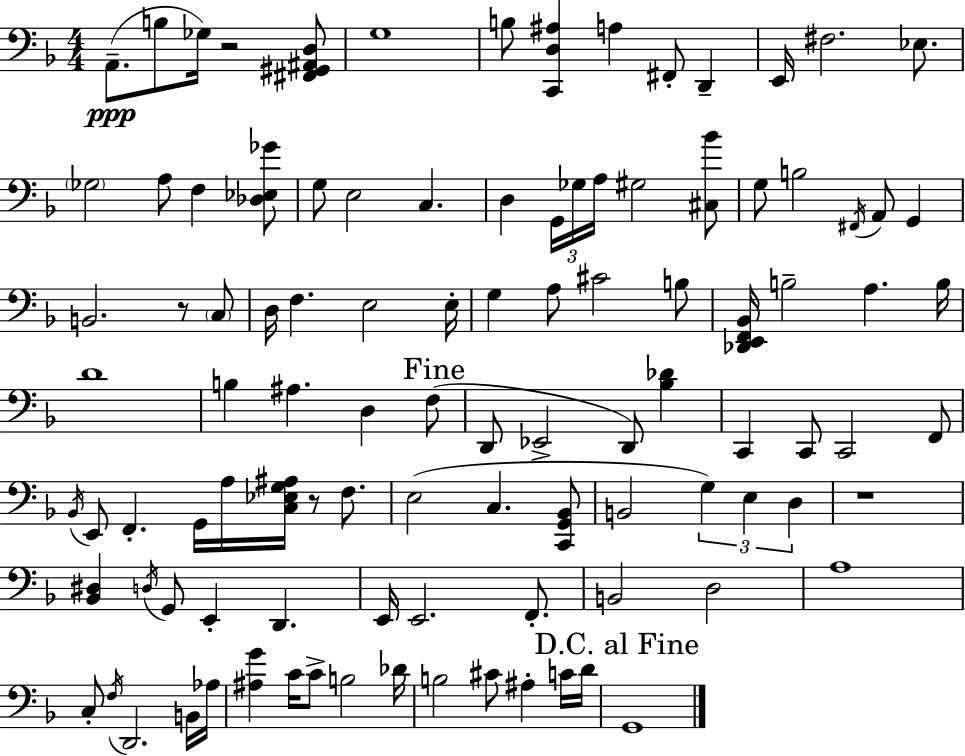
{
  \clef bass
  \numericTimeSignature
  \time 4/4
  \key d \minor
  a,8.--(\ppp b8 ges16) r2 <fis, gis, ais, d>8 | g1 | b8 <c, d ais>4 a4 fis,8-. d,4-- | e,16 fis2. ees8. | \break \parenthesize ges2 a8 f4 <des ees ges'>8 | g8 e2 c4. | d4 \tuplet 3/2 { g,16 ges16 a16 } gis2 <cis bes'>8 | g8 b2 \acciaccatura { fis,16 } a,8 g,4 | \break b,2. r8 \parenthesize c8 | d16 f4. e2 e16-. | g4 a8 cis'2 b8 | <des, e, f, bes,>16 b2-- a4. b16 | \break d'1 | b4 ais4. d4 f8( | \once \override Score.RehearsalMark.break-visibility = #begin-of-line-invisible \once \override Score.RehearsalMark.self-alignment-X = #RIGHT \mark "Fine" d,8 ees,2-> d,8) <bes des'>4 | c,4 c,8 c,2 f,8 | \break \acciaccatura { bes,16 } e,8 f,4.-. g,16 a16 <c ees g ais>16 r8 f8. | e2( c4. <c, g, bes,>8 | b,2 \tuplet 3/2 { g4) e4 d4 } | r1 | \break <bes, dis>4 \acciaccatura { d16 } g,8 e,4-. d,4. | e,16 e,2. f,8.-. | b,2 d2 | a1 | \break c8-. \acciaccatura { f16 } d,2. b,16 aes16 | <ais g'>4 c'16 c'8-> b2 des'16 | b2 cis'8 ais4-. c'16 d'16 | g,1 | \break \once \override Score.RehearsalMark.break-visibility = #begin-of-line-invisible \once \override Score.RehearsalMark.self-alignment-X = #RIGHT \mark "D.C. al Fine" \bar "|."
}